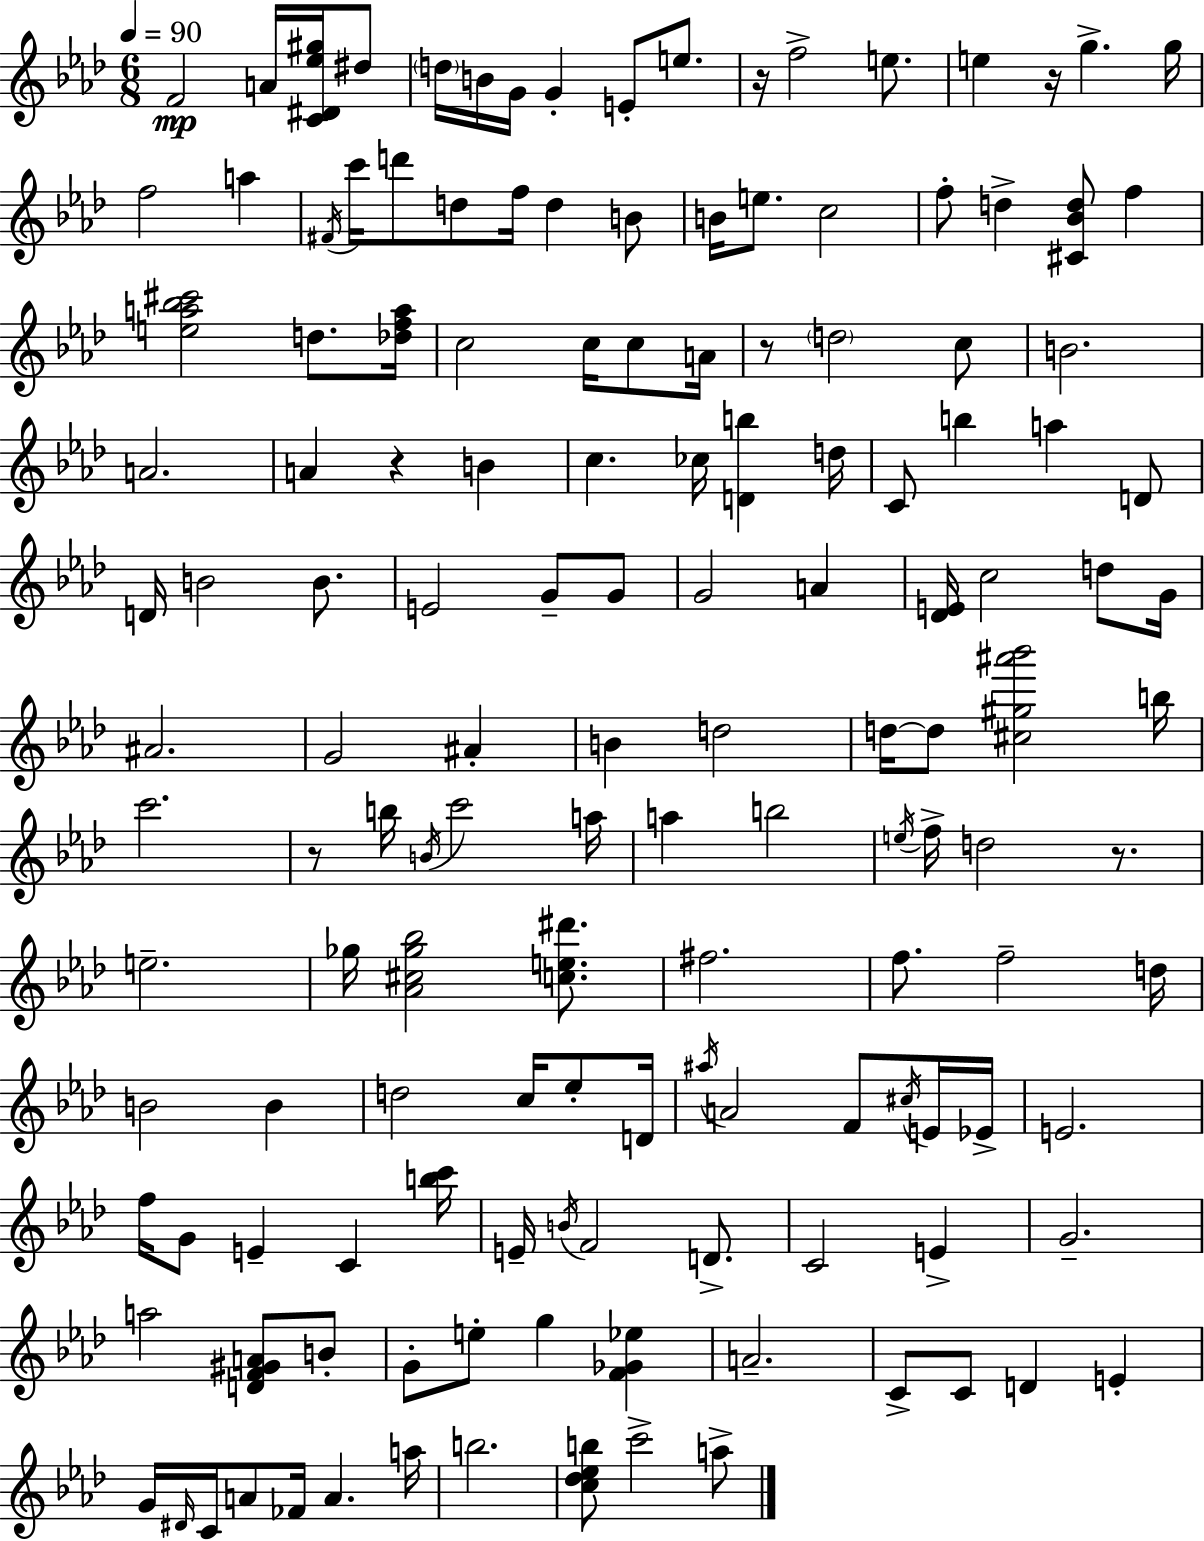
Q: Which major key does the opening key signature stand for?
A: Ab major